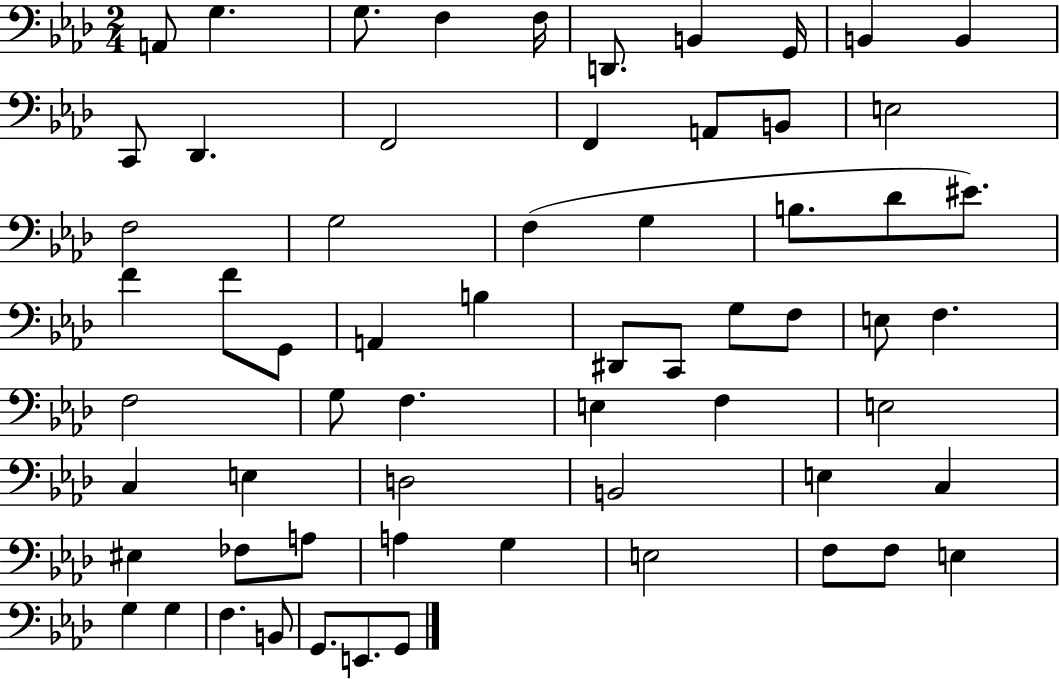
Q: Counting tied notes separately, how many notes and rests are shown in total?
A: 63